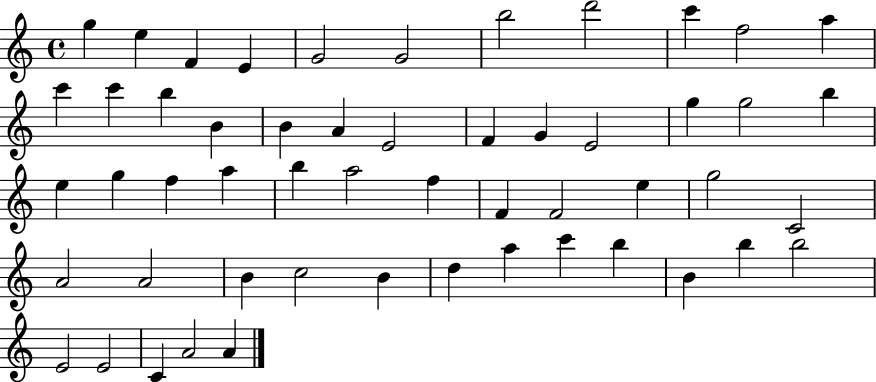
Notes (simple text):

G5/q E5/q F4/q E4/q G4/h G4/h B5/h D6/h C6/q F5/h A5/q C6/q C6/q B5/q B4/q B4/q A4/q E4/h F4/q G4/q E4/h G5/q G5/h B5/q E5/q G5/q F5/q A5/q B5/q A5/h F5/q F4/q F4/h E5/q G5/h C4/h A4/h A4/h B4/q C5/h B4/q D5/q A5/q C6/q B5/q B4/q B5/q B5/h E4/h E4/h C4/q A4/h A4/q